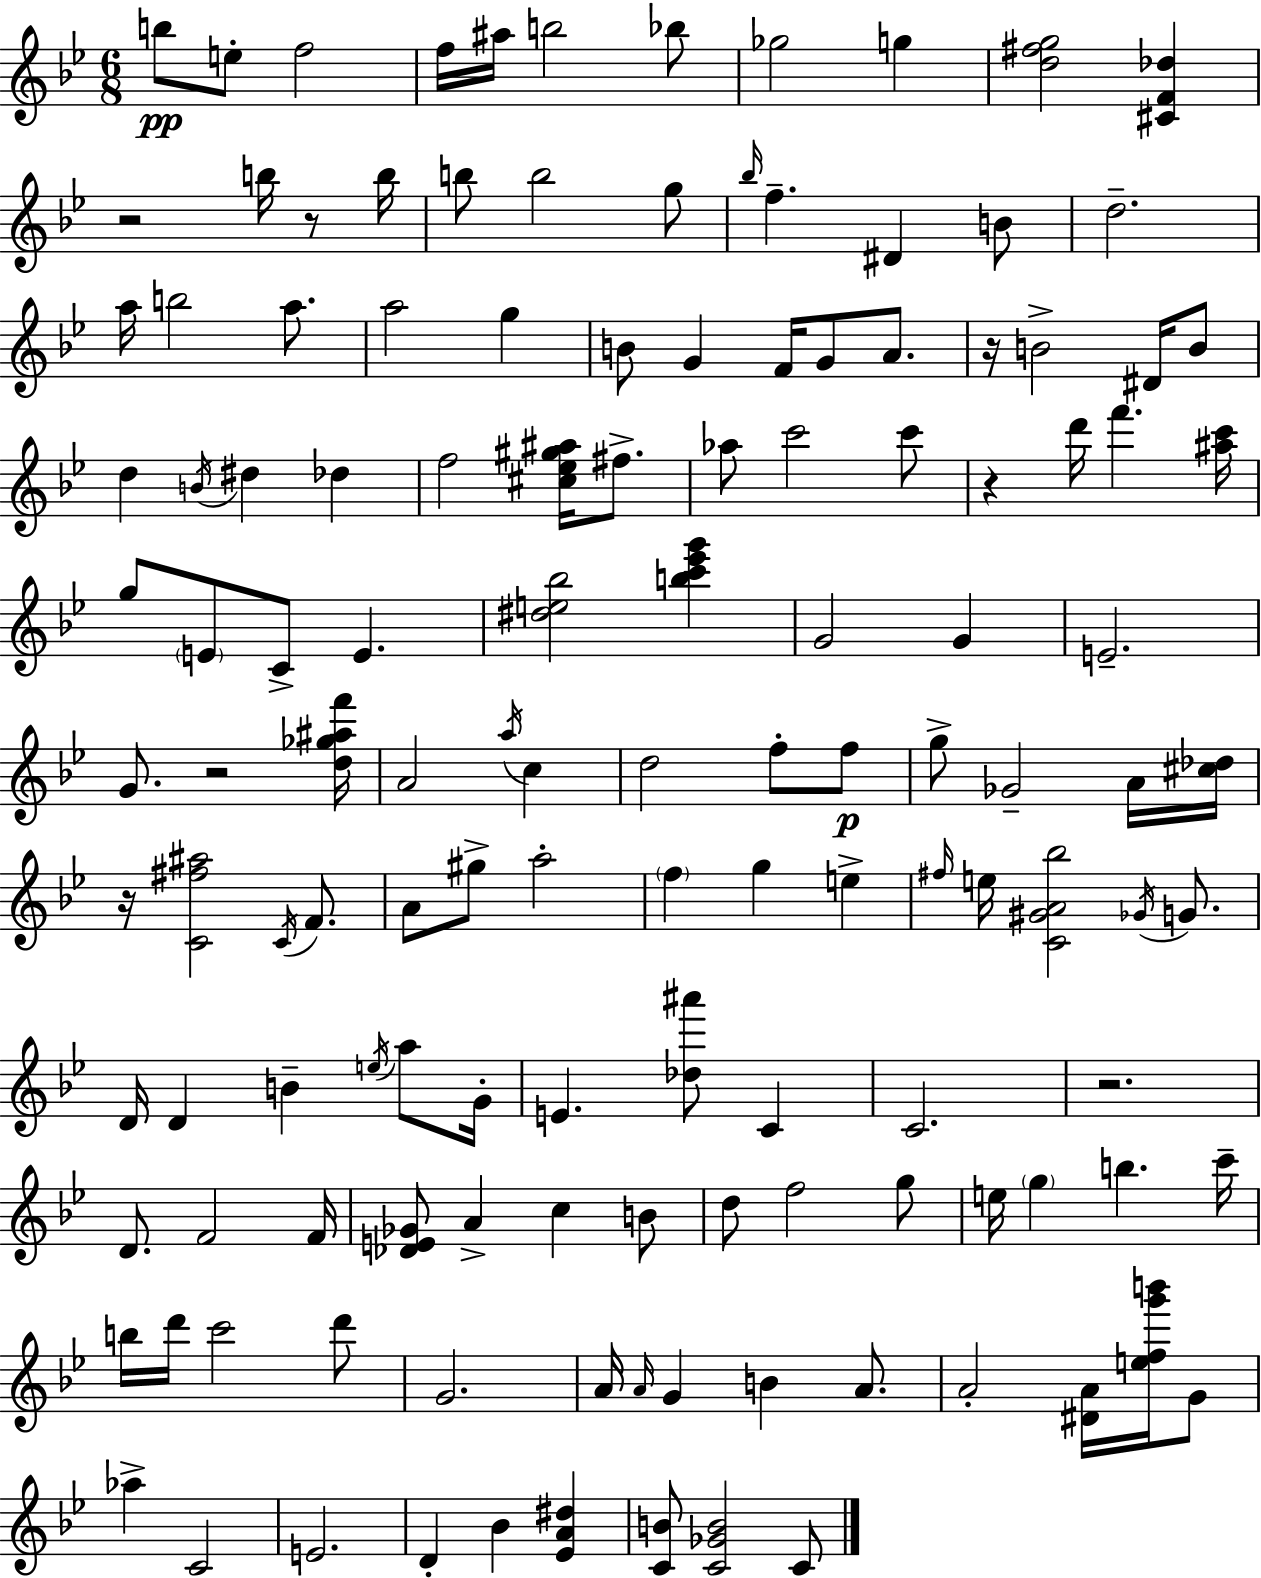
X:1
T:
M:6/8
L:1/8
K:Bb
!pp!=b .=e f4 | f/2 ^a/2 =b4 _b | _g4 =g2 | [d^fg]4 [^C=F_d]2 |
z4 =b/2 z =b/2 | =b =b4 g | {b/2} !tenuto!f3 ^D2 =B | !tenuto!d6 |
a/2 =b4 a3/2 | a4 g2 | =B G2 F/2 G A3/2 | z/2 !accent!=B4 ^D/2 =B |
d2 {/=B/2} ^d2 _d2 | f4 [^ce^g^a]/2 !accent!^f3/2 | _a c'4 c' | z2 d'/2 f'3 [^ac']/2 |
g =E !accent!C =E3 | [^d=eb]4 [=bc'_e'g']2 | G4 G2 | !tenuto!=E6 |
G3/2 z4 [d_g^af']/2 | A4 {/a/2} c2 | d4 .f !p!f | !accent!g !tenuto!_G4 A/2 [^c_d]/2 |
z/2 [C^f^a]4 {/C/2} =F3/2 | A !accent!^g .a4 | f2 g2 !accent!=e2 | {^f/2} =e/2 [C^GAb]4 {/_G/2} =G3/2 |
D/2 D2 !tenuto!=B2 {/=e/2} a .G/2 | =E3 [_d^a'] C2 | C6 | z6 |
D3/2 F4 F/2 | [_D=E_G] !accent!A2 c2 =B | d f4 g | =e/2 g2 =b3 !tenuto!c'/2 |
=b/2 d'/2 c'4 d' | G6 | A/2 {A/2} G2 =B2 A3/2 | .A4 [^DA]/2 [=efg'=b']/2 G |
!accent!_a2 C4 | =E6 | .D2 B2 [EA^d]2 | [C=B] [C_G=B]4 C |]